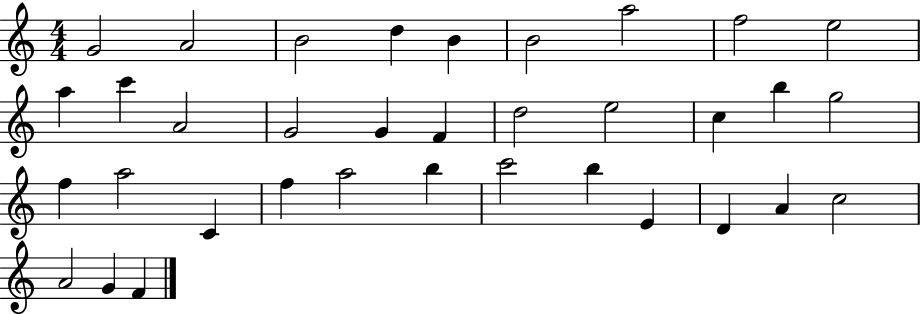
{
  \clef treble
  \numericTimeSignature
  \time 4/4
  \key c \major
  g'2 a'2 | b'2 d''4 b'4 | b'2 a''2 | f''2 e''2 | \break a''4 c'''4 a'2 | g'2 g'4 f'4 | d''2 e''2 | c''4 b''4 g''2 | \break f''4 a''2 c'4 | f''4 a''2 b''4 | c'''2 b''4 e'4 | d'4 a'4 c''2 | \break a'2 g'4 f'4 | \bar "|."
}